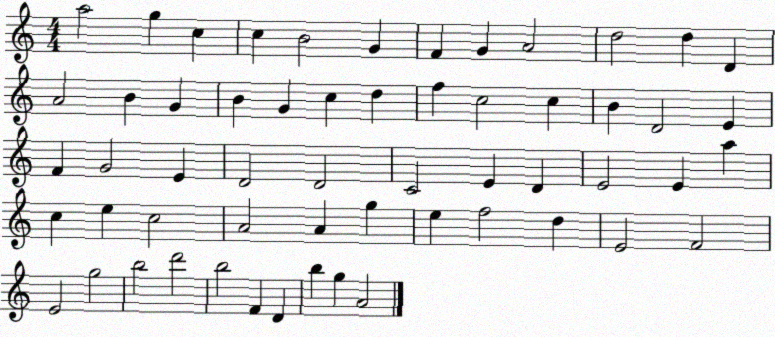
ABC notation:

X:1
T:
M:4/4
L:1/8
K:C
a4 g2 c2 | c2 B4 G2 | F2 G2 A4 | d4 d2 D2 |
A4 B2 G2 | B2 G2 c2 d2 | f2 c4 c2 | B2 D4 E2 |
F2 G4 E2 | D4 D4 | C4 E2 D2 | E4 E2 a2 |
c2 e2 c4 | A4 A2 g2 | e2 f4 d2 | E4 F4 |
E4 g4 | b4 d'4 | b4 F2 D2 | b2 g2 A4 |]